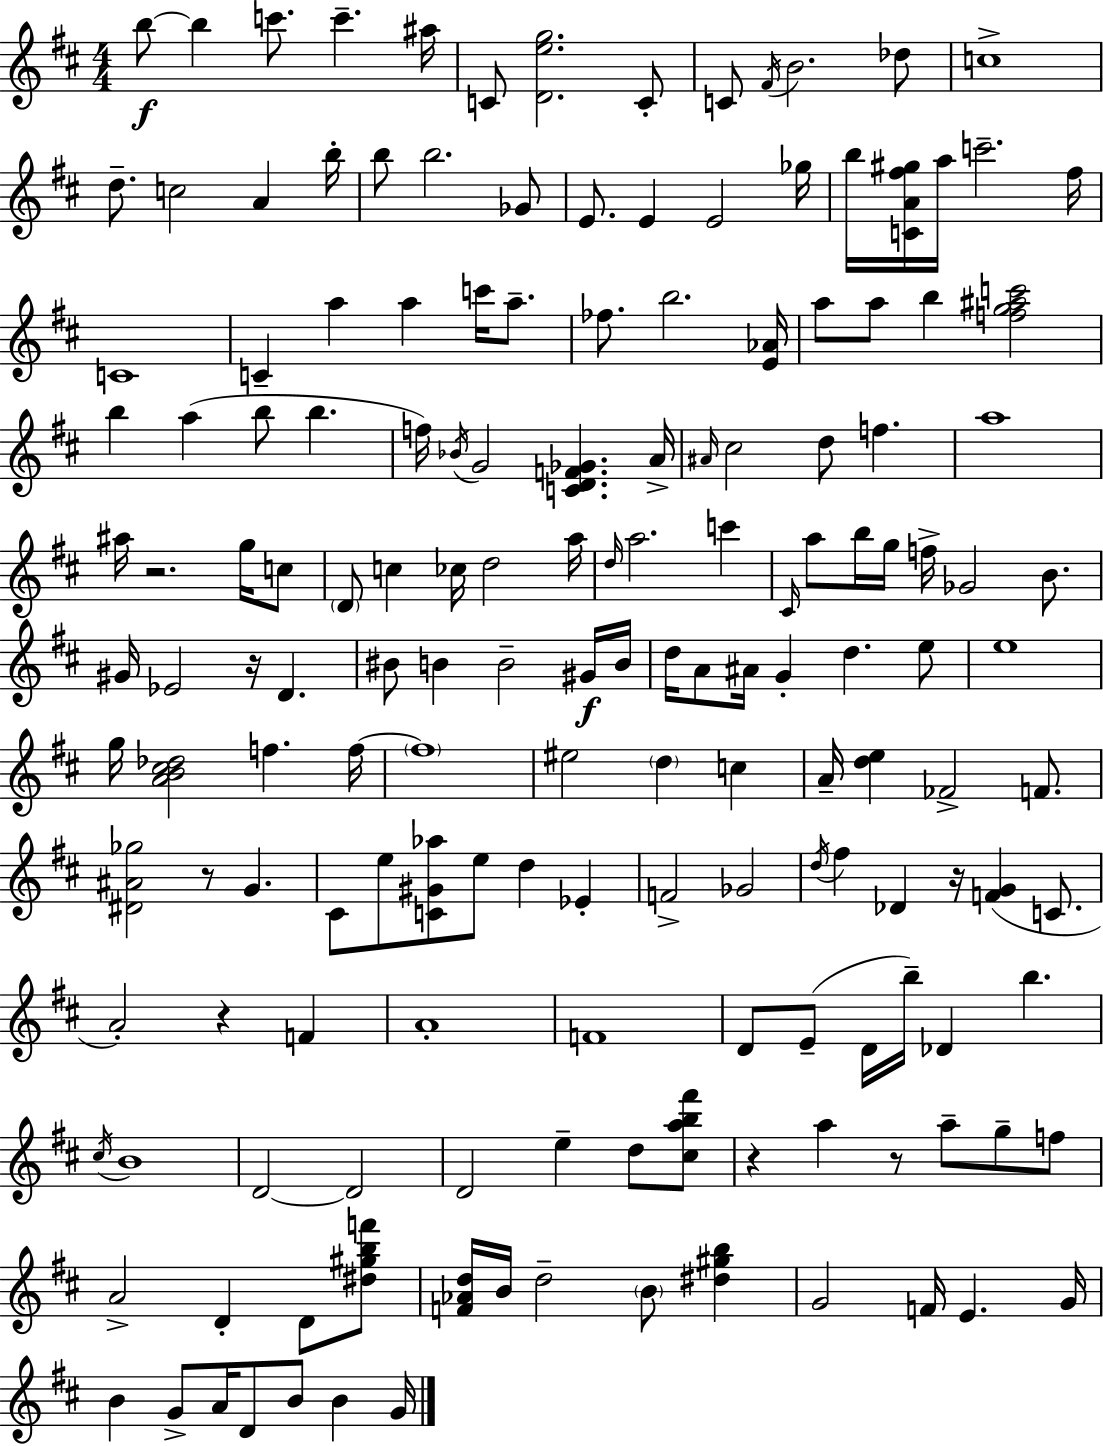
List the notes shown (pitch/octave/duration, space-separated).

B5/e B5/q C6/e. C6/q. A#5/s C4/e [D4,E5,G5]/h. C4/e C4/e {F#4/s} B4/h. Db5/e C5/w D5/e. C5/h A4/q B5/s B5/e B5/h. Gb4/e E4/e. E4/q E4/h Gb5/s B5/s [C4,A4,F#5,G#5]/s A5/s C6/h. F#5/s C4/w C4/q A5/q A5/q C6/s A5/e. Fb5/e. B5/h. [E4,Ab4]/s A5/e A5/e B5/q [F5,G5,A#5,C6]/h B5/q A5/q B5/e B5/q. F5/s {Bb4/s} G4/h [C4,D4,F4,Gb4]/q. A4/s {A#4/s} C#5/h D5/e F5/q. A5/w A#5/s R/h. G5/s C5/e D4/e C5/q Cb5/s D5/h A5/s {D5/s} A5/h. C6/q {C#4/s} A5/e B5/s G5/s F5/s Gb4/h B4/e. G#4/s Eb4/h R/s D4/q. B#4/e B4/q B4/h G#4/s B4/s D5/s A4/e A#4/s G4/q D5/q. E5/e E5/w G5/s [A4,B4,C#5,Db5]/h F5/q. F5/s F5/w E#5/h D5/q C5/q A4/s [D5,E5]/q Fb4/h F4/e. [D#4,A#4,Gb5]/h R/e G4/q. C#4/e E5/e [C4,G#4,Ab5]/e E5/e D5/q Eb4/q F4/h Gb4/h {D5/s} F#5/q Db4/q R/s [F4,G4]/q C4/e. A4/h R/q F4/q A4/w F4/w D4/e E4/e D4/s B5/s Db4/q B5/q. {C#5/s} B4/w D4/h D4/h D4/h E5/q D5/e [C#5,A5,B5,F#6]/e R/q A5/q R/e A5/e G5/e F5/e A4/h D4/q D4/e [D#5,G#5,B5,F6]/e [F4,Ab4,D5]/s B4/s D5/h B4/e [D#5,G#5,B5]/q G4/h F4/s E4/q. G4/s B4/q G4/e A4/s D4/e B4/e B4/q G4/s